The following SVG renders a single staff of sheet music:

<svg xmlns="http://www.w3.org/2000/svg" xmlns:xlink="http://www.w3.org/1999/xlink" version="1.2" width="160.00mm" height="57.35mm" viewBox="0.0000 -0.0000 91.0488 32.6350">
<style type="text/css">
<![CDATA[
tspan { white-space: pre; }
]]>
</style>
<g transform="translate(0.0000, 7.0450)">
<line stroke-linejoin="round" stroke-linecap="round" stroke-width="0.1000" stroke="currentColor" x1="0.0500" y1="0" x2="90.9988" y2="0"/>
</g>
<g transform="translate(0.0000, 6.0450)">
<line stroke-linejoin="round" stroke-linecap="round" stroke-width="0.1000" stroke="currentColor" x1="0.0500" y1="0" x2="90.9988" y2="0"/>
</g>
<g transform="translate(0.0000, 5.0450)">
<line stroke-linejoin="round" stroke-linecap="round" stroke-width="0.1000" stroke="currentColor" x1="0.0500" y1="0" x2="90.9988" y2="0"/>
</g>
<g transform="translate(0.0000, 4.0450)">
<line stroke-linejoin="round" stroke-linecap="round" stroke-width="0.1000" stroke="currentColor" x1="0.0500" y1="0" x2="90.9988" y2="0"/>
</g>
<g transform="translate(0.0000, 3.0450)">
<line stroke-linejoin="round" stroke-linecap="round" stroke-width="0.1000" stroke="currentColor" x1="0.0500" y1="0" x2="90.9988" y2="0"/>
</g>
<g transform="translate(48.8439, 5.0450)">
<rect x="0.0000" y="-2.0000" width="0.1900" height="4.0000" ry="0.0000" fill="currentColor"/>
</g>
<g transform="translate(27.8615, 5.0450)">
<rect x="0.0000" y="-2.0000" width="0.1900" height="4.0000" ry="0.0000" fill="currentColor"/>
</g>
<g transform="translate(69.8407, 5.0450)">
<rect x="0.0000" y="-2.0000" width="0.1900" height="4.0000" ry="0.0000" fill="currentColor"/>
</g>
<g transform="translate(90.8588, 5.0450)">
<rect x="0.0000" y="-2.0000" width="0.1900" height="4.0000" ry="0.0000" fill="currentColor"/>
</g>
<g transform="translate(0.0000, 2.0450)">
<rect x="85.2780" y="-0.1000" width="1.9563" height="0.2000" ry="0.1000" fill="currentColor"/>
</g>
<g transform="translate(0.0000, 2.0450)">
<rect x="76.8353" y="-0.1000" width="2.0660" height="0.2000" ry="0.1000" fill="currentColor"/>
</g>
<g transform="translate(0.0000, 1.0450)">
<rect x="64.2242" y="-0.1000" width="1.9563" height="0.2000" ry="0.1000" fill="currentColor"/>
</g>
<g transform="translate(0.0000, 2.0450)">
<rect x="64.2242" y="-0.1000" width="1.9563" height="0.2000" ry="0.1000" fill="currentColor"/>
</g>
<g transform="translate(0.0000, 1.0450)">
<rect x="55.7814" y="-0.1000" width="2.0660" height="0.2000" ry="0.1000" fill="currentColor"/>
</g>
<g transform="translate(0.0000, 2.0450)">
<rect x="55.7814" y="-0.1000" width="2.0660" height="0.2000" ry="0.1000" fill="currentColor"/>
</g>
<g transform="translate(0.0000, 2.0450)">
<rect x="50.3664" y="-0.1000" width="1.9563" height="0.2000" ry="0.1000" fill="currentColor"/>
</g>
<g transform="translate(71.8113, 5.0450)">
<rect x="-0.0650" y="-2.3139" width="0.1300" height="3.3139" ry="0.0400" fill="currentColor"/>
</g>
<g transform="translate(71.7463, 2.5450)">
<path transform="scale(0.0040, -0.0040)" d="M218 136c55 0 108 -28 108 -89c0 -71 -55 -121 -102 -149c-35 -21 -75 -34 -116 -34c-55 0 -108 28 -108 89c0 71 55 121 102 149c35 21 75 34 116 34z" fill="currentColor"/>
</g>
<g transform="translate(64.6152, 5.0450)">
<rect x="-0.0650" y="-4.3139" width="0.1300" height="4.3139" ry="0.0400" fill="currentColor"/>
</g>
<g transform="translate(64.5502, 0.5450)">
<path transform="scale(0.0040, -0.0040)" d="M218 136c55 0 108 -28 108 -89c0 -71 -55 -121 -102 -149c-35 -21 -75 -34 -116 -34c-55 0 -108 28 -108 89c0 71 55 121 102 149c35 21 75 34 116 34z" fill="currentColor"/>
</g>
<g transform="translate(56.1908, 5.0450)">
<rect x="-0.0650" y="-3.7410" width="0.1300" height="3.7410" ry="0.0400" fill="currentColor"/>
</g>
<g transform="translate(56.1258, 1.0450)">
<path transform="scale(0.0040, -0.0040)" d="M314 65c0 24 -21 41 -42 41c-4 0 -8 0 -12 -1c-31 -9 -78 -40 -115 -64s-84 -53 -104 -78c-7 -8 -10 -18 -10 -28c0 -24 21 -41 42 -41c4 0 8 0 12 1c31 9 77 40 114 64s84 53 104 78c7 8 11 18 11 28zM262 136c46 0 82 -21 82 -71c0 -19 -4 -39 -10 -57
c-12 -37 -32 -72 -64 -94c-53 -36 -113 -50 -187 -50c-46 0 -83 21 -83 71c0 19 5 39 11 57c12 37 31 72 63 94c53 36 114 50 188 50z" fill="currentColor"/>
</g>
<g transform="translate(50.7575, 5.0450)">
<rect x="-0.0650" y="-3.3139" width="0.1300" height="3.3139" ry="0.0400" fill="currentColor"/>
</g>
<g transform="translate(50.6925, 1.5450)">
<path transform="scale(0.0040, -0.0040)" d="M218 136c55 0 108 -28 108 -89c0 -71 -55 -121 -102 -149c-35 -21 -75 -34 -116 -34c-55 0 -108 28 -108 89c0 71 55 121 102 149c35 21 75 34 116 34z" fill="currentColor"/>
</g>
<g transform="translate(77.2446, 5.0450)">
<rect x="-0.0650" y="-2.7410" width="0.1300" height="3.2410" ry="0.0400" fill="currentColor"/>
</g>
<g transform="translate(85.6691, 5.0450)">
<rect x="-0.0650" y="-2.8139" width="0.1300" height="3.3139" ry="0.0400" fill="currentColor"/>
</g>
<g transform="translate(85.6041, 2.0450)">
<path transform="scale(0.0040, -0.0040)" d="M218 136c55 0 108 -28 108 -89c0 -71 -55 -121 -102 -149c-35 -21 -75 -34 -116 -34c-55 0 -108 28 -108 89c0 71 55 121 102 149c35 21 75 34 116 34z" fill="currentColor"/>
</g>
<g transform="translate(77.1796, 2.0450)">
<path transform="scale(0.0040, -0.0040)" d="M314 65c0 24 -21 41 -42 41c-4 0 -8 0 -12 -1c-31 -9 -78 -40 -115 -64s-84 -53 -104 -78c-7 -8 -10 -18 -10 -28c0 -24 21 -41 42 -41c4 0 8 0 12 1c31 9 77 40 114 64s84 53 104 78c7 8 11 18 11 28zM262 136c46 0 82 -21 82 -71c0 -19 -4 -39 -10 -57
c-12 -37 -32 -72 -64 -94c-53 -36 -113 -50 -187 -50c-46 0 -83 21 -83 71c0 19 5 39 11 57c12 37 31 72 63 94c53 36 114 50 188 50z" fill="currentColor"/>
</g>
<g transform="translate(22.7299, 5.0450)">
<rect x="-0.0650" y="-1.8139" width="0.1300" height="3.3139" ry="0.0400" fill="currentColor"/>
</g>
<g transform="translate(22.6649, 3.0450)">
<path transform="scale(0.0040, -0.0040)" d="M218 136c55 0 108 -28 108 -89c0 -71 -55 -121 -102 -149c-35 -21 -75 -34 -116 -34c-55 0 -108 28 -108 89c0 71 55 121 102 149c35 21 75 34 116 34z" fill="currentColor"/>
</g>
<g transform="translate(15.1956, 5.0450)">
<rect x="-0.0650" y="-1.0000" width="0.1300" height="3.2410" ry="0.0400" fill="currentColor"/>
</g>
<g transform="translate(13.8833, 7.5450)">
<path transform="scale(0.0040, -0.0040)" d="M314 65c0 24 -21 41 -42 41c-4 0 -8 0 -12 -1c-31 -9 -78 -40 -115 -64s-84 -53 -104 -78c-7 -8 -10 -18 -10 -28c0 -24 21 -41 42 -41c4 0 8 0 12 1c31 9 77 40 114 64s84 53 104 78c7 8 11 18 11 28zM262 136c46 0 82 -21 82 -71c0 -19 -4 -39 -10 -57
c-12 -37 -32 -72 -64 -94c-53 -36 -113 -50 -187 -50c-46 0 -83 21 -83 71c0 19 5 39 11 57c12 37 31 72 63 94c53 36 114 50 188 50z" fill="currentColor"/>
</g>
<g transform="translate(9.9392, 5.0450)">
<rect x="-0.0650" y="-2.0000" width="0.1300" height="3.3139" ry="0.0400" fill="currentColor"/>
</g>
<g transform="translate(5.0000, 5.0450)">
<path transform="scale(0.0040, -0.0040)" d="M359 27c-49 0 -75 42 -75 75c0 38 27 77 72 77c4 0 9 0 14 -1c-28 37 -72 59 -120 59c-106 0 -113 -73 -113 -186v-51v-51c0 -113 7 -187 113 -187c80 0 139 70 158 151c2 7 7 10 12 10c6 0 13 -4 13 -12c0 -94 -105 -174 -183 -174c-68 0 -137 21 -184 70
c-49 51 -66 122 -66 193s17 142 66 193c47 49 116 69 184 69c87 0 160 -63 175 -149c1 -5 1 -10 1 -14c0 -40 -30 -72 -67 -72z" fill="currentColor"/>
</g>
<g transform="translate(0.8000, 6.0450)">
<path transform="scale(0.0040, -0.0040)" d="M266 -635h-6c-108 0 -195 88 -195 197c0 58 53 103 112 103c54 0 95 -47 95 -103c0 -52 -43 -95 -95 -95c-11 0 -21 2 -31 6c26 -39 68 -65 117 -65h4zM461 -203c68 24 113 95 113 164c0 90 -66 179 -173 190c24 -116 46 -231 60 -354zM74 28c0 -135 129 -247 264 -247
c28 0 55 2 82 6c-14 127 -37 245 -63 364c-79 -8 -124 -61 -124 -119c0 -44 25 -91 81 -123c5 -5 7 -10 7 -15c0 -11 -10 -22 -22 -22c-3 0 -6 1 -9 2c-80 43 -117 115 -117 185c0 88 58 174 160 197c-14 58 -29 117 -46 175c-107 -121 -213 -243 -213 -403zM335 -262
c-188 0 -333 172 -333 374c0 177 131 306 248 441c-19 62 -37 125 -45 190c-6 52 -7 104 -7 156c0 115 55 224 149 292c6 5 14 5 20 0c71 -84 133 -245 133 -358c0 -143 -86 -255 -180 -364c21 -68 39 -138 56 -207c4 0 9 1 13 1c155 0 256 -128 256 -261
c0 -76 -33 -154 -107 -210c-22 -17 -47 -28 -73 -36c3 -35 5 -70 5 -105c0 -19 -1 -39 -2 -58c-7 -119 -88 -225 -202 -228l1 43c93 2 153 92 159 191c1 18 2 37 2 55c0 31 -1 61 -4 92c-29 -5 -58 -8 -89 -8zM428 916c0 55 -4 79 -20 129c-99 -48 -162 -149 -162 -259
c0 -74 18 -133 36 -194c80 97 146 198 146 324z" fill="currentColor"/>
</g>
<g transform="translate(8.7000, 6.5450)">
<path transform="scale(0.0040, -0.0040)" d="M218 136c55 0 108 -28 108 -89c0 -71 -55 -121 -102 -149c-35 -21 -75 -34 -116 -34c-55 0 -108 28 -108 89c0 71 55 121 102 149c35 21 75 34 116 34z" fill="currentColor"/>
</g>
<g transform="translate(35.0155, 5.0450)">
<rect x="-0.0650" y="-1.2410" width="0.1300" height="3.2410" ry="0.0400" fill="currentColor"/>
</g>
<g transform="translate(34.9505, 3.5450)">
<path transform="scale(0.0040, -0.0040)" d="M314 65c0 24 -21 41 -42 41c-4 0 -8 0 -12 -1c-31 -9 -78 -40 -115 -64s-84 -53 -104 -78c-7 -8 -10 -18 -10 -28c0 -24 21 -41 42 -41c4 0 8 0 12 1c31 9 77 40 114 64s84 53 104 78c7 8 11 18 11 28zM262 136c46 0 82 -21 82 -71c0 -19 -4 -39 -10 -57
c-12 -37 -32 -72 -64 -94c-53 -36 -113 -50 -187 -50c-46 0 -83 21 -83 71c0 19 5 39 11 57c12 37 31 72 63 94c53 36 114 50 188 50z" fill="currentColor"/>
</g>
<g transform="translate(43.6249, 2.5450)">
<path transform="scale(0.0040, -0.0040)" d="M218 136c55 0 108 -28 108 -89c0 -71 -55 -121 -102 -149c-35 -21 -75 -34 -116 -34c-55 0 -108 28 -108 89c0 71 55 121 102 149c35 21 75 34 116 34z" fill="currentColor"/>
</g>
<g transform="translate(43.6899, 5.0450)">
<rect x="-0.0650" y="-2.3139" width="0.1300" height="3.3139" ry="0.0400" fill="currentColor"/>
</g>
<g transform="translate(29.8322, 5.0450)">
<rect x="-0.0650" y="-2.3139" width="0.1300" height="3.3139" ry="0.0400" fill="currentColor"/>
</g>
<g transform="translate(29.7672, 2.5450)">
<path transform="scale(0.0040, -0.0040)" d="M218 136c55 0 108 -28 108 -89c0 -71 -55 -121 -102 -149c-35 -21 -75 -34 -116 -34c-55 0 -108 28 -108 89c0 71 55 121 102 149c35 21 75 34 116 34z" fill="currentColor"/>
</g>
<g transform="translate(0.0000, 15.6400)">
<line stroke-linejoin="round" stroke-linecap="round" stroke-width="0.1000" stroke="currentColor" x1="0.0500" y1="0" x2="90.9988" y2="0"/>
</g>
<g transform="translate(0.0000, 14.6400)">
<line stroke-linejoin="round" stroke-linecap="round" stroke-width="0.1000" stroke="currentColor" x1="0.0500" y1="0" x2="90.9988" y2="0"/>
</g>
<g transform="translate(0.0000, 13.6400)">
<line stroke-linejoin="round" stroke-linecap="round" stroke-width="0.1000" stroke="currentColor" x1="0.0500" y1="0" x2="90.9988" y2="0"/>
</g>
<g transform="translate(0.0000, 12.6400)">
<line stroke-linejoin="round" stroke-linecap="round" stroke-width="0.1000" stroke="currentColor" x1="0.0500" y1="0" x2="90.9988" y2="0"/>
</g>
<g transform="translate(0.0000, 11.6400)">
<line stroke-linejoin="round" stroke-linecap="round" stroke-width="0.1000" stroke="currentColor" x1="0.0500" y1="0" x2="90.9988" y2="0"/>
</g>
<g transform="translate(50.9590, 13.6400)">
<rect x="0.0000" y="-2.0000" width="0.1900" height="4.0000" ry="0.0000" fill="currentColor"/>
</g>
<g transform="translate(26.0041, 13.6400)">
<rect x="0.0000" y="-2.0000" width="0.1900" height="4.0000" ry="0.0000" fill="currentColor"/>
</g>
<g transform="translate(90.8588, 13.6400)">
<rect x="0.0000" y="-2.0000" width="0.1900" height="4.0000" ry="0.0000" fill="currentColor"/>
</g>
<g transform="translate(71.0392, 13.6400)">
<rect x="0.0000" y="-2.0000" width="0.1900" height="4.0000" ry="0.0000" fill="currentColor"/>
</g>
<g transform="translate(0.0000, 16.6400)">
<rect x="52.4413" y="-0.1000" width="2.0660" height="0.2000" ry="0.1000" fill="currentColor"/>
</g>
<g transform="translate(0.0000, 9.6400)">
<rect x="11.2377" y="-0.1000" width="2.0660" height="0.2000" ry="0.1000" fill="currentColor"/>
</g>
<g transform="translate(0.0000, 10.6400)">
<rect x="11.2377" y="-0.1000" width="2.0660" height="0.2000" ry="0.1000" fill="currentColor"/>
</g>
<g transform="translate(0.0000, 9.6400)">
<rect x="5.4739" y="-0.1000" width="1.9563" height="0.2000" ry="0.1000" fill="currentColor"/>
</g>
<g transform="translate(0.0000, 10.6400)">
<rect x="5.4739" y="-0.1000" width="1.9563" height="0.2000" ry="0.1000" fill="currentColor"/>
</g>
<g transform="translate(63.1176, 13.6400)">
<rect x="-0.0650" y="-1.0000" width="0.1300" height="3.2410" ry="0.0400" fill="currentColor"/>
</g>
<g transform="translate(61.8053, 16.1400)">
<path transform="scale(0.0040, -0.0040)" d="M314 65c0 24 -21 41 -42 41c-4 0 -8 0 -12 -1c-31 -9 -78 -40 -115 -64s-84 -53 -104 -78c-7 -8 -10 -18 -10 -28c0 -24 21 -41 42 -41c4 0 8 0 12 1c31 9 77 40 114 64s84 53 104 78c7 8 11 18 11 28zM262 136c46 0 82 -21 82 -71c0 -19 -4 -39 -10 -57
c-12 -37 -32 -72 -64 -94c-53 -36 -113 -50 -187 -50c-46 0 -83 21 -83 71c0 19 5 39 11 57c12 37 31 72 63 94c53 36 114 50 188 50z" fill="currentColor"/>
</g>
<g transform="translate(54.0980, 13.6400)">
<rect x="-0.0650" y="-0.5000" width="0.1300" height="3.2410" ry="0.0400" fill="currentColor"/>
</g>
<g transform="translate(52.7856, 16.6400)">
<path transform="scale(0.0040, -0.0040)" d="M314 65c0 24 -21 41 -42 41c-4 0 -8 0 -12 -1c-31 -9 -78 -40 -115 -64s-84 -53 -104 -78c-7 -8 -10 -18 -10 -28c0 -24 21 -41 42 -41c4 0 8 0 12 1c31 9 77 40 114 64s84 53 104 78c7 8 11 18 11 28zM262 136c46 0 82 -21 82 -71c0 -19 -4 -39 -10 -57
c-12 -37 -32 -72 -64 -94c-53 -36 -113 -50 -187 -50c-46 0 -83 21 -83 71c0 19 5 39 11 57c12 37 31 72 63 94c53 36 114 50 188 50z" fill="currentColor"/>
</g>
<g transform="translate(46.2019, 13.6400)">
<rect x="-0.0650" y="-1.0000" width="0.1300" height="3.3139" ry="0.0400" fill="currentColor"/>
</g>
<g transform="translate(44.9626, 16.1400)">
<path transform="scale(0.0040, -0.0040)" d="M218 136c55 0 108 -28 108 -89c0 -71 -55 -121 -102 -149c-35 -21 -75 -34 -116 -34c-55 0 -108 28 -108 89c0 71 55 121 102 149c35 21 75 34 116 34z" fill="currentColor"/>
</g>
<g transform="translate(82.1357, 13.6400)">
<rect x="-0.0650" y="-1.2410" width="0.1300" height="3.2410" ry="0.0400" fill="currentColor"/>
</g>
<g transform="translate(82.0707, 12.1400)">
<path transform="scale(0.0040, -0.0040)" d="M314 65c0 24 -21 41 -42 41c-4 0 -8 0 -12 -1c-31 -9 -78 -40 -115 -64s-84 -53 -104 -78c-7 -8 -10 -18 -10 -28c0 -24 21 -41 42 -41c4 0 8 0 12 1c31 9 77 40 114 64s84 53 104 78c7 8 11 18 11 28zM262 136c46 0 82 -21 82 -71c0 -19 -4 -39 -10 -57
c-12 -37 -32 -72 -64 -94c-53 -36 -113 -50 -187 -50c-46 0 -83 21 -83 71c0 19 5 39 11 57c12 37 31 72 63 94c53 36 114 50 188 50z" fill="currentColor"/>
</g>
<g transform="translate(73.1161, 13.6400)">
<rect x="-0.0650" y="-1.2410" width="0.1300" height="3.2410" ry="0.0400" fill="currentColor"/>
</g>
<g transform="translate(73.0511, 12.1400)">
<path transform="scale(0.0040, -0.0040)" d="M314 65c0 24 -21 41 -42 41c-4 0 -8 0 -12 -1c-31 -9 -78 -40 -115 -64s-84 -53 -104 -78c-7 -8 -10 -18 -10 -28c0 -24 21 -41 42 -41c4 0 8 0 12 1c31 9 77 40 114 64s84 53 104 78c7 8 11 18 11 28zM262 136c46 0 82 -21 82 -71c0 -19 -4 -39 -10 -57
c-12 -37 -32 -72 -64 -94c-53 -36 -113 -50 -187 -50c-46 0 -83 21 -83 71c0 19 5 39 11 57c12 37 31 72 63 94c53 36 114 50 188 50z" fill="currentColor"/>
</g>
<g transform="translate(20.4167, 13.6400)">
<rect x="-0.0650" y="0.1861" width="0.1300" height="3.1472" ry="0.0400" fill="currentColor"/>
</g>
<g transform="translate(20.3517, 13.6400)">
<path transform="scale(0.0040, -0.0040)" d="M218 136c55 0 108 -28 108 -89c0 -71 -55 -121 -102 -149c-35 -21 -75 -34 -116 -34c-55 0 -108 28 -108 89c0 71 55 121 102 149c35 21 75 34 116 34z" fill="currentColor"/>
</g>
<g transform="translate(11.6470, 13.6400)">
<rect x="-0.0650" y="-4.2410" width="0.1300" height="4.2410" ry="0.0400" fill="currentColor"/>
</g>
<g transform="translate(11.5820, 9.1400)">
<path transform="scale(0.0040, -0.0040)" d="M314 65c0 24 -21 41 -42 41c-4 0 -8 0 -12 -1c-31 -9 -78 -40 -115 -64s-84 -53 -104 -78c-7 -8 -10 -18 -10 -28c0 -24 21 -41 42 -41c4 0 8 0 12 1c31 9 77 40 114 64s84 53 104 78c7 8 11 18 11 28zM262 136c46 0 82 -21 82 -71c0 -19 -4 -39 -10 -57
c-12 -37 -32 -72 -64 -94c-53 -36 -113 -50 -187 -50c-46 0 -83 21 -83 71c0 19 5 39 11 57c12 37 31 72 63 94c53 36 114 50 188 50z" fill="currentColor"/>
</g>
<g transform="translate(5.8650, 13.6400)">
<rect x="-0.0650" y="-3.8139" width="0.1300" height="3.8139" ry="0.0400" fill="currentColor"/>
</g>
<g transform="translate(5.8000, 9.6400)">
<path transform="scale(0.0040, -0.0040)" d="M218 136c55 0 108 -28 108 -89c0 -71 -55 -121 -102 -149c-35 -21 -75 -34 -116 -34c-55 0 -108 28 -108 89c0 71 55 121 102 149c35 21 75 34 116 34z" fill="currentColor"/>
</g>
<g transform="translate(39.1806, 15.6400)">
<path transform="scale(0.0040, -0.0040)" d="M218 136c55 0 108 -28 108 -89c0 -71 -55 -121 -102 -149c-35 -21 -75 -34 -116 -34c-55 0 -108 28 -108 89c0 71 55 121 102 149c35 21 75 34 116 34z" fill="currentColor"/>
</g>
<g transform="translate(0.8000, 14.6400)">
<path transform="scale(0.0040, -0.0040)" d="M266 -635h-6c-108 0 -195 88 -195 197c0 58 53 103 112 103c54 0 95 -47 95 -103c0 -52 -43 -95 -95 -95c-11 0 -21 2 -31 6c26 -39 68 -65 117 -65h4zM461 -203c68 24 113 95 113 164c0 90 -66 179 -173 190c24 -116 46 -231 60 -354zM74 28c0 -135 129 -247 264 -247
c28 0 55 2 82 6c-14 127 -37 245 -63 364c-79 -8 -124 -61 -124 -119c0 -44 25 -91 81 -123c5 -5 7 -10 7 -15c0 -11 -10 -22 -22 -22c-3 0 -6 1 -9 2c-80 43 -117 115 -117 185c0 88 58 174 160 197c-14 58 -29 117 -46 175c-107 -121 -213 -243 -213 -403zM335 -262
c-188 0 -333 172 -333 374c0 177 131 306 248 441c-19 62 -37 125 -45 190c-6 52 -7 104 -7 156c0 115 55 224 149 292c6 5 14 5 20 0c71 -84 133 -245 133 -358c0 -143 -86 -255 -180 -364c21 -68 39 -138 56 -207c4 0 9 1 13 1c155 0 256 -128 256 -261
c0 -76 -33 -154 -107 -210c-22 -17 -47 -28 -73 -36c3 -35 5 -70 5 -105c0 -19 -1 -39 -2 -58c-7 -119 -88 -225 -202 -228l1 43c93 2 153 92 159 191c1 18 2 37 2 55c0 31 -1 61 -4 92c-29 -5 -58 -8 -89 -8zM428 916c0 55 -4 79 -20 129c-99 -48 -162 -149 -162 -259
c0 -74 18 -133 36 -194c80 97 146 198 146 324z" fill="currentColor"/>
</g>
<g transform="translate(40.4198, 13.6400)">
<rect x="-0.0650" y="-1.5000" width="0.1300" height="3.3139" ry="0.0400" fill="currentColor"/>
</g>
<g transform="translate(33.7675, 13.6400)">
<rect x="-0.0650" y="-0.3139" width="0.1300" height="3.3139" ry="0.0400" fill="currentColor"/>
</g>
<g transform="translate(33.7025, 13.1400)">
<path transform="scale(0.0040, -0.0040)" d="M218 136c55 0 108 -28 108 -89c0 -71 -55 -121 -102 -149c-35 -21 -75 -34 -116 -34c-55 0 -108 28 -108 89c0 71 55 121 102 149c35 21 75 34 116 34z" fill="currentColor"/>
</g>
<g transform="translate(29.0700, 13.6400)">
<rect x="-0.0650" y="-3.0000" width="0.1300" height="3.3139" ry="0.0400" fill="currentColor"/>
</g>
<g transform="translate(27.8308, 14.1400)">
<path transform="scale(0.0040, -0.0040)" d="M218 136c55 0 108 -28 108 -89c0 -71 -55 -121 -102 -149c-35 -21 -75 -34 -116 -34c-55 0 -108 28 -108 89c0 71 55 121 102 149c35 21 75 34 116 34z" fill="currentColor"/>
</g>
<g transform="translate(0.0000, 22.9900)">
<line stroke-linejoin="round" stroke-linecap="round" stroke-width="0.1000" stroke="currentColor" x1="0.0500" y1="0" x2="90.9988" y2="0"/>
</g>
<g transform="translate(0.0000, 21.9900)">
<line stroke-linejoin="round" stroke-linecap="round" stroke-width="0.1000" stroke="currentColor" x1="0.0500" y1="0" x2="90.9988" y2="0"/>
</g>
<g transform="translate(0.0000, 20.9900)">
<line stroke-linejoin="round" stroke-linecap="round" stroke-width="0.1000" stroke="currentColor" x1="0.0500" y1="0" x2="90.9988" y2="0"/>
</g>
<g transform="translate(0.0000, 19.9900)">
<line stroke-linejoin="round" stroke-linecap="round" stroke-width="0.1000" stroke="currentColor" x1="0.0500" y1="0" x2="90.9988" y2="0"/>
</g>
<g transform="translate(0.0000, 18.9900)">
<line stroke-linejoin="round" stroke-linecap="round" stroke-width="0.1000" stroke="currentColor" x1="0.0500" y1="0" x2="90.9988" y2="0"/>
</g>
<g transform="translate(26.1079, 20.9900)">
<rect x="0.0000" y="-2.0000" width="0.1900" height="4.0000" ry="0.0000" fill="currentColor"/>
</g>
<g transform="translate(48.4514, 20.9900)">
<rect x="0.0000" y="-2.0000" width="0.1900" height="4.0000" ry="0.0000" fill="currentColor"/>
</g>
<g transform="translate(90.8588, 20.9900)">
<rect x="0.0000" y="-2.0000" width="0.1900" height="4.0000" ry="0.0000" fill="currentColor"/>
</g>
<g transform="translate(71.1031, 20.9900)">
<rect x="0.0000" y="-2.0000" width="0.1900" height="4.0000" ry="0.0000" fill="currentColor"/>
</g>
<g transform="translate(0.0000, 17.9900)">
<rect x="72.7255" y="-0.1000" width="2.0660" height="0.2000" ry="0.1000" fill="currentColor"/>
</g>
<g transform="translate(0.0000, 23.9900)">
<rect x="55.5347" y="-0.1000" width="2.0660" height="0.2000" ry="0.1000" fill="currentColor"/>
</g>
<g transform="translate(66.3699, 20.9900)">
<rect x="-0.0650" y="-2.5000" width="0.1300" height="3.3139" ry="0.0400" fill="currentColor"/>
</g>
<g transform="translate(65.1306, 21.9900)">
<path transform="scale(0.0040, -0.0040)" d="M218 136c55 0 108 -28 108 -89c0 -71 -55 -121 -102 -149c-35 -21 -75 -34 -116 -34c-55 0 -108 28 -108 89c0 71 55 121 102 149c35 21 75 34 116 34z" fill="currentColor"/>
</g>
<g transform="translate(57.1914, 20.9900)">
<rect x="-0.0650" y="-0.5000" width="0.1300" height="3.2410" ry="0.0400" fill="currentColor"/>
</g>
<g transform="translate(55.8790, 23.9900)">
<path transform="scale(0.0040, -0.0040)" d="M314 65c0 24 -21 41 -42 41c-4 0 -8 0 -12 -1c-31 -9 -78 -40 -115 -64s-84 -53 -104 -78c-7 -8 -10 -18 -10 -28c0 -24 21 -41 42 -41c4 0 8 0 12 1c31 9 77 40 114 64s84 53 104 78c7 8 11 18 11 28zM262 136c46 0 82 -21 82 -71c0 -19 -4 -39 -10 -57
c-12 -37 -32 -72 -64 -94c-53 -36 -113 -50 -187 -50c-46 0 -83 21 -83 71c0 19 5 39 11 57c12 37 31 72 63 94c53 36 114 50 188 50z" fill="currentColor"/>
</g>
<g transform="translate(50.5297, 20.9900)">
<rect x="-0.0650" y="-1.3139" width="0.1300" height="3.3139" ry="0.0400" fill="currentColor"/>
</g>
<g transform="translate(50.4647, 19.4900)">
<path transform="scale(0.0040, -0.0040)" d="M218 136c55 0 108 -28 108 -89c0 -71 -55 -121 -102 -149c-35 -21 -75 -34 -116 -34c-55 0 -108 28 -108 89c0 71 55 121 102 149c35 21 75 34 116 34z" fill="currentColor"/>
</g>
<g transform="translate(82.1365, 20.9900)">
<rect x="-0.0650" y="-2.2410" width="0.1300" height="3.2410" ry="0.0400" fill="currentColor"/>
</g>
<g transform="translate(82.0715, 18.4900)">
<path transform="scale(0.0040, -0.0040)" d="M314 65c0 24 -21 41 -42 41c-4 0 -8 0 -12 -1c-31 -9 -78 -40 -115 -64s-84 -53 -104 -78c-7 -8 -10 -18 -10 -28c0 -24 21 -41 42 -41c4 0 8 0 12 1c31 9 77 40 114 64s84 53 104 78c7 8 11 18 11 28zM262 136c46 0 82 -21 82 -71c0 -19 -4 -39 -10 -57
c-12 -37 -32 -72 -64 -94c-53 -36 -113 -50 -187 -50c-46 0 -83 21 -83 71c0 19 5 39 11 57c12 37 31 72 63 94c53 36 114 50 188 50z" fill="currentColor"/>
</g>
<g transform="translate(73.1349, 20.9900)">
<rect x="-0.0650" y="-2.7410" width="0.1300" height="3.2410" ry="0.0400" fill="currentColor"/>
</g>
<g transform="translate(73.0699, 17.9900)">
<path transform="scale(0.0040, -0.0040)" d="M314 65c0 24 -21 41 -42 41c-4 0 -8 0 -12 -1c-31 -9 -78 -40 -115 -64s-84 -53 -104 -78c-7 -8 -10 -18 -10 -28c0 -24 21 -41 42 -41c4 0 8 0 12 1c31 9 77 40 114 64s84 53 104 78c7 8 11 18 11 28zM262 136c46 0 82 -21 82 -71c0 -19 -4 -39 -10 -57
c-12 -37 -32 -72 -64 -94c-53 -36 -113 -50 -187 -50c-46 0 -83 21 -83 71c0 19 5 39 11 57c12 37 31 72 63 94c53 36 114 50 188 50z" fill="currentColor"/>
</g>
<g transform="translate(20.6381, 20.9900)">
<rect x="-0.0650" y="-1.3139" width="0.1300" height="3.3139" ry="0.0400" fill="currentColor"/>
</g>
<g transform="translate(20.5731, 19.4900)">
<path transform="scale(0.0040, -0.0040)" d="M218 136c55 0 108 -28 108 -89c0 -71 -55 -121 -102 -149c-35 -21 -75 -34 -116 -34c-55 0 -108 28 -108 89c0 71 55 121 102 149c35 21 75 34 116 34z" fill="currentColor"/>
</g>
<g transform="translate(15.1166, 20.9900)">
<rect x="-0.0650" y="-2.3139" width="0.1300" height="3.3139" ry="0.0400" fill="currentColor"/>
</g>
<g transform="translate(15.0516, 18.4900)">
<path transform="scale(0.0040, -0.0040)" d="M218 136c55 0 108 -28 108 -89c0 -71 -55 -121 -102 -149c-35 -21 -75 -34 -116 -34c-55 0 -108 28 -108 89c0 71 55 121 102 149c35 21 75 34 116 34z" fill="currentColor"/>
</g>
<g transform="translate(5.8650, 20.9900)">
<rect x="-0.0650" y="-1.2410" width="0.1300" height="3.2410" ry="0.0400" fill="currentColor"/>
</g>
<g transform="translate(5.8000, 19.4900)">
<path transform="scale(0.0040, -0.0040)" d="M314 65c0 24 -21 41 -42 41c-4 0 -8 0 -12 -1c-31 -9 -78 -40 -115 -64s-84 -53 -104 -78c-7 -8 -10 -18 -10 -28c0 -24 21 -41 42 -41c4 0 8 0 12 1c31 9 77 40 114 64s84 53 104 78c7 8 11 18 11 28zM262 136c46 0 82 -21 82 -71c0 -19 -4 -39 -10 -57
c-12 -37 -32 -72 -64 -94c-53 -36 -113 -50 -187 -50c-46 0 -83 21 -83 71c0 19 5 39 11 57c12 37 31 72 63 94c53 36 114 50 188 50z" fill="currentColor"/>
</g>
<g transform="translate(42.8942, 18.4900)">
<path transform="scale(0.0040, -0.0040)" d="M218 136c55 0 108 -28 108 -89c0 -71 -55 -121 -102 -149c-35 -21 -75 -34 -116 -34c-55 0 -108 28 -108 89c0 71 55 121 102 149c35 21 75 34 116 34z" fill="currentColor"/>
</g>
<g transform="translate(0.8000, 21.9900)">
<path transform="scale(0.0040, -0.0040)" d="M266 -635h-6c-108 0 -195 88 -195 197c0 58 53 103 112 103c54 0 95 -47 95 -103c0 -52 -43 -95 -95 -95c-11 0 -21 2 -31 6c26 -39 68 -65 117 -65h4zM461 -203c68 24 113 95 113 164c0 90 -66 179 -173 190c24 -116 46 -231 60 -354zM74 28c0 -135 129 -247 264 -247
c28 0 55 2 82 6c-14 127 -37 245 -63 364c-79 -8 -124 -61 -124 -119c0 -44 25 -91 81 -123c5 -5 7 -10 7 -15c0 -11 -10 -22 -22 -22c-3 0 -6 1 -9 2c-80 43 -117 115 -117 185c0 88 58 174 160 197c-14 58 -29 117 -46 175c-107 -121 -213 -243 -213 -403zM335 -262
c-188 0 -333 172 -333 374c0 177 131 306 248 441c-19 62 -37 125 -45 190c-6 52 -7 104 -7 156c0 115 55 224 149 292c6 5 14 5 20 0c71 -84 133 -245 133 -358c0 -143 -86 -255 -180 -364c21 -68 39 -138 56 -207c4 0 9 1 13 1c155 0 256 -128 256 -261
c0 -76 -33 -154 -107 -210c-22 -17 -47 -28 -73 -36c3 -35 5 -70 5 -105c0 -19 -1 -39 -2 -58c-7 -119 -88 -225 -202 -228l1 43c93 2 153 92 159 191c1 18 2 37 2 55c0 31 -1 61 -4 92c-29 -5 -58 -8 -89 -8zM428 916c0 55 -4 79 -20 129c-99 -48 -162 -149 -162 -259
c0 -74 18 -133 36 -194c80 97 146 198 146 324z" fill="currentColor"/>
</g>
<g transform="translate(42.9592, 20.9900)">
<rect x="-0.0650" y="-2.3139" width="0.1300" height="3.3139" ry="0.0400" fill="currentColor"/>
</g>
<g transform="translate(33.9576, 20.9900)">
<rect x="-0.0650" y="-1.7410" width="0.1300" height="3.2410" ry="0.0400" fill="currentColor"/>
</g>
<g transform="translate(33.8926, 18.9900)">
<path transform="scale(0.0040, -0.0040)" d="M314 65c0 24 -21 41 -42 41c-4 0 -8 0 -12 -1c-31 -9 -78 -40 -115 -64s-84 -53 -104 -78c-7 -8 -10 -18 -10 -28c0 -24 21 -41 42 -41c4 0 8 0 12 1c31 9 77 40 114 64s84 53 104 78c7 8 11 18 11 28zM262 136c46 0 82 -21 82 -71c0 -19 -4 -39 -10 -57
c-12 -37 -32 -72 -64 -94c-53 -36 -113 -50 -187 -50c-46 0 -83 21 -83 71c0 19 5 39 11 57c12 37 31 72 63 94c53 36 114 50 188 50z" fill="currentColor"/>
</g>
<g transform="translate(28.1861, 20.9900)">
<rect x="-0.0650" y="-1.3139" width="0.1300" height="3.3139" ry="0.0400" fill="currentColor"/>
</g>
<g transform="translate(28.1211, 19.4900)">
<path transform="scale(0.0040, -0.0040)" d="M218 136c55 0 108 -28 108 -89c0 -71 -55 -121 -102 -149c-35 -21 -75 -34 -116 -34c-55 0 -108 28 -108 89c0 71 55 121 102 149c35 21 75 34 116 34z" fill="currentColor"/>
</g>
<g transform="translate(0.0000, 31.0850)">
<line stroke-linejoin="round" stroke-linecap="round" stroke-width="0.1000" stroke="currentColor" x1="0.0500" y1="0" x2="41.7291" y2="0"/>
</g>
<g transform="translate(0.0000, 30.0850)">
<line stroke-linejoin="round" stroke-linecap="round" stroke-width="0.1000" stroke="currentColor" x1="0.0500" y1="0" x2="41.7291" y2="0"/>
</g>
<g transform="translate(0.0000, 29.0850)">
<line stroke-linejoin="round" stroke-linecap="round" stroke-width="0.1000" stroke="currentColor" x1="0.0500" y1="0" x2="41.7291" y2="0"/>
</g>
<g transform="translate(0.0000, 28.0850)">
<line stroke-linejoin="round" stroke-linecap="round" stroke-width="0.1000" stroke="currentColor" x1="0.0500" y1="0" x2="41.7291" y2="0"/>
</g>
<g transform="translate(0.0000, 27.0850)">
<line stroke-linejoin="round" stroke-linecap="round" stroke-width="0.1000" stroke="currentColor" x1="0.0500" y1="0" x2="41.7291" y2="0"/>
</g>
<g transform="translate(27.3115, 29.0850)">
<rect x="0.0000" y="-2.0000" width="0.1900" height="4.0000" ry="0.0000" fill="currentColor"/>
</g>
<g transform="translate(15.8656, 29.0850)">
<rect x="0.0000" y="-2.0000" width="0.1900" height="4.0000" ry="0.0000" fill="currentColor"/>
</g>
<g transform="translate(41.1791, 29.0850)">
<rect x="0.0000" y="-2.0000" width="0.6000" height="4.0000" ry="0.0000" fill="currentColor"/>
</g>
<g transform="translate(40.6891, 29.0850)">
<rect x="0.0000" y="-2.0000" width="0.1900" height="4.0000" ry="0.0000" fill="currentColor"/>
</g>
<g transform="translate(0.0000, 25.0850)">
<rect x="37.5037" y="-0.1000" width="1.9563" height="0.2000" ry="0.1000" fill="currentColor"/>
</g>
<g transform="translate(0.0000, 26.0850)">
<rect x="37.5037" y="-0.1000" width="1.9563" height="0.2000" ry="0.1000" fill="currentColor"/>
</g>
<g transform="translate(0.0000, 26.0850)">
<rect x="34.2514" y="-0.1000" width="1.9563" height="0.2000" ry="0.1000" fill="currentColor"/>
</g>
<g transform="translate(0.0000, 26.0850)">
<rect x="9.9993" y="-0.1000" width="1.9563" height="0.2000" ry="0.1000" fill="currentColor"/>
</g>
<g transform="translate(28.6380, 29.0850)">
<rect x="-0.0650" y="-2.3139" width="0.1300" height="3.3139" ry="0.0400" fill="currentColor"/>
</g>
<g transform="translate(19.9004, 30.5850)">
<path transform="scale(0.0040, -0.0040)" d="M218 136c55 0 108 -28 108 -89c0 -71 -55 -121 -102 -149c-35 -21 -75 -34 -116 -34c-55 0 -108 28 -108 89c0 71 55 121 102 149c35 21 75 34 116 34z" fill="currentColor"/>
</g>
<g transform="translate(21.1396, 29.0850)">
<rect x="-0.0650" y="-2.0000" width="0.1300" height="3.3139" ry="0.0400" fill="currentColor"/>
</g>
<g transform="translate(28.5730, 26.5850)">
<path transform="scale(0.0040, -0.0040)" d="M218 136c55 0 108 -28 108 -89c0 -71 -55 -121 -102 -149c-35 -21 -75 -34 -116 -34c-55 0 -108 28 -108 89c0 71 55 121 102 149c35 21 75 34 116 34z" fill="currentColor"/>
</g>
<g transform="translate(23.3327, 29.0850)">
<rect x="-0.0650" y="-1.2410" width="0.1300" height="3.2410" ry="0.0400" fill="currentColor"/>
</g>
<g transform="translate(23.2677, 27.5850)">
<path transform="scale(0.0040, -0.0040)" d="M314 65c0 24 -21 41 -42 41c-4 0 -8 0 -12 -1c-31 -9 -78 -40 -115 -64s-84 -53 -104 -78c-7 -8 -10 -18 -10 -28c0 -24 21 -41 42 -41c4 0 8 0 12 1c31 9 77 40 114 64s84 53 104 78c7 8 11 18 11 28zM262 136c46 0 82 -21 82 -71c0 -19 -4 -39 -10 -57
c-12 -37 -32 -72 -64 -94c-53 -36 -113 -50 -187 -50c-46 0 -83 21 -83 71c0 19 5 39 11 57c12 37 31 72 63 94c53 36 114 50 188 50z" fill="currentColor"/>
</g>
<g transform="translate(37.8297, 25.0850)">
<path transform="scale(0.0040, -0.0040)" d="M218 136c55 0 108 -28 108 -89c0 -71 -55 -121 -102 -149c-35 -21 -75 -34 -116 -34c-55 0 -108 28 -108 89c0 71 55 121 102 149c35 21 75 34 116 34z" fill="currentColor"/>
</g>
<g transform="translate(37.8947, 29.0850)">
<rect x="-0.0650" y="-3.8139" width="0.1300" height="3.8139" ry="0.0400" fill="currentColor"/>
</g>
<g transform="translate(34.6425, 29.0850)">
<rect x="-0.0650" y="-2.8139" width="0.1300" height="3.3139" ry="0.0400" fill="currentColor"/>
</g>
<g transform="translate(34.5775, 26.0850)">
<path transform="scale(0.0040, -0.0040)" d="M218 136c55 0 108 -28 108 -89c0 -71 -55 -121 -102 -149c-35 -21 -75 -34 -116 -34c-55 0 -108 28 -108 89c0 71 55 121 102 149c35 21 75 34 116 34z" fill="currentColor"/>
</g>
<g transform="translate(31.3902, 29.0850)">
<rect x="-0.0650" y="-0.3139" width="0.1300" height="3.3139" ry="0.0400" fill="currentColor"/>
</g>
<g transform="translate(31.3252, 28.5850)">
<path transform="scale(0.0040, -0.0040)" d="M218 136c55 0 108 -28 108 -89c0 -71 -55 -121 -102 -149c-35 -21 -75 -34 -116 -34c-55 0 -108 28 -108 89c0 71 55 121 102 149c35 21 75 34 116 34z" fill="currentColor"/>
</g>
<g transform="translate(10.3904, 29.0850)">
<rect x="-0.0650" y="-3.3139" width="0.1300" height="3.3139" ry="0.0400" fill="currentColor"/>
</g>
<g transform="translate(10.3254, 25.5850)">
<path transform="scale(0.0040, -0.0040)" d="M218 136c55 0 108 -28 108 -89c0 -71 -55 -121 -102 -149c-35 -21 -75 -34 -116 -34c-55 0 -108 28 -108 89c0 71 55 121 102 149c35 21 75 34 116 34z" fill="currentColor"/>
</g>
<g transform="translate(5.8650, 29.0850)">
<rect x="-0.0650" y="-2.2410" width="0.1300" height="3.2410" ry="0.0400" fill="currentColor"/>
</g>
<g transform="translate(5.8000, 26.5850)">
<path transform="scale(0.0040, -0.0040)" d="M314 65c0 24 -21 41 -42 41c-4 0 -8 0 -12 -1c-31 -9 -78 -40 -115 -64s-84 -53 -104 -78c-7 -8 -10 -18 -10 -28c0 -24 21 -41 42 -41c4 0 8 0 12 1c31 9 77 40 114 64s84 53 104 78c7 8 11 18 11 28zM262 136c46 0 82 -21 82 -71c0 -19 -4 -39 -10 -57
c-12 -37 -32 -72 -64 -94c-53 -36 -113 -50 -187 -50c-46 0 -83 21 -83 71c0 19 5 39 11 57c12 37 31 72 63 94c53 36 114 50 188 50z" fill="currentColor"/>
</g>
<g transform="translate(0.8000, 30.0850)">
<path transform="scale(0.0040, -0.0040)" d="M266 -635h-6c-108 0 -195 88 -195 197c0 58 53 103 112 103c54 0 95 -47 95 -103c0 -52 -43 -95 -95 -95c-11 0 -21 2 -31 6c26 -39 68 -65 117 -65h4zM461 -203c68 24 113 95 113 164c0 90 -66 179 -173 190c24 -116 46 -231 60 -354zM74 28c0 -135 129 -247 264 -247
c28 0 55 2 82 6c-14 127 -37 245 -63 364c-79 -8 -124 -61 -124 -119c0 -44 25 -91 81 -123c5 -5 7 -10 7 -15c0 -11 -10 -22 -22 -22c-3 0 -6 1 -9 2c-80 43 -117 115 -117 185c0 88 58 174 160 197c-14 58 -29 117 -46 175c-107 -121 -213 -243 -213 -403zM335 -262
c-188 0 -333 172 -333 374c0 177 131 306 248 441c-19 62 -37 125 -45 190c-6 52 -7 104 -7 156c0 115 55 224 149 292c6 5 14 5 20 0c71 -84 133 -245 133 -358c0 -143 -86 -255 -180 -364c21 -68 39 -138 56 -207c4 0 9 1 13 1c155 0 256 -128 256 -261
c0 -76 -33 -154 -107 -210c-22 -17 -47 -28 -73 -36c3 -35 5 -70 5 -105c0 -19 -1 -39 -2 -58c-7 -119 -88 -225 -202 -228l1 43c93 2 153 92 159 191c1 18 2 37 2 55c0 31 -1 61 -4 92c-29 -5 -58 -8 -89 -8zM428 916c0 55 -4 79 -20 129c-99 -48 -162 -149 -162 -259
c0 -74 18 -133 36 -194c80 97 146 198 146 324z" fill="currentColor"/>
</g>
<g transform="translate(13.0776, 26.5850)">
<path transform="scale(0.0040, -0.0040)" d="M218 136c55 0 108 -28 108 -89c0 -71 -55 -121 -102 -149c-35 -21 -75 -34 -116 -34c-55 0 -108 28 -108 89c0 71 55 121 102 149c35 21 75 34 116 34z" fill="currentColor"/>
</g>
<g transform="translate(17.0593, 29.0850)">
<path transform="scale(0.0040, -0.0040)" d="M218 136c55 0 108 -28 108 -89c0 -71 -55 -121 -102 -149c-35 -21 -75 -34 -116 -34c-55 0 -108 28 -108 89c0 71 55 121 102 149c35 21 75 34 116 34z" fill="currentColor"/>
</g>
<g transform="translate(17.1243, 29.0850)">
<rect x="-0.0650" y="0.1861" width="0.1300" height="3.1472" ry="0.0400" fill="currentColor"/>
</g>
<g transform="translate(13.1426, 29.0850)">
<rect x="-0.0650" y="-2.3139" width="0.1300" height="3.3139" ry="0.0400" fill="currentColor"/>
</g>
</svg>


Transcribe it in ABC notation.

X:1
T:
M:C
L:1/8
K:C
F2 D4 f2 | g2 e4 g2 | b2 c'4 d'2 | g2 a4 a2 |
c'2 d'4 B2 | A2 c2 E2 D2 | C4 D4 | e4 e4 |
e4 g2 e2 | e2 f4 g2 | e2 C4 G2 | a4 g4 |
g4 b2 g2 | B2 F2 e4 | g2 c2 a2 c'2 |]